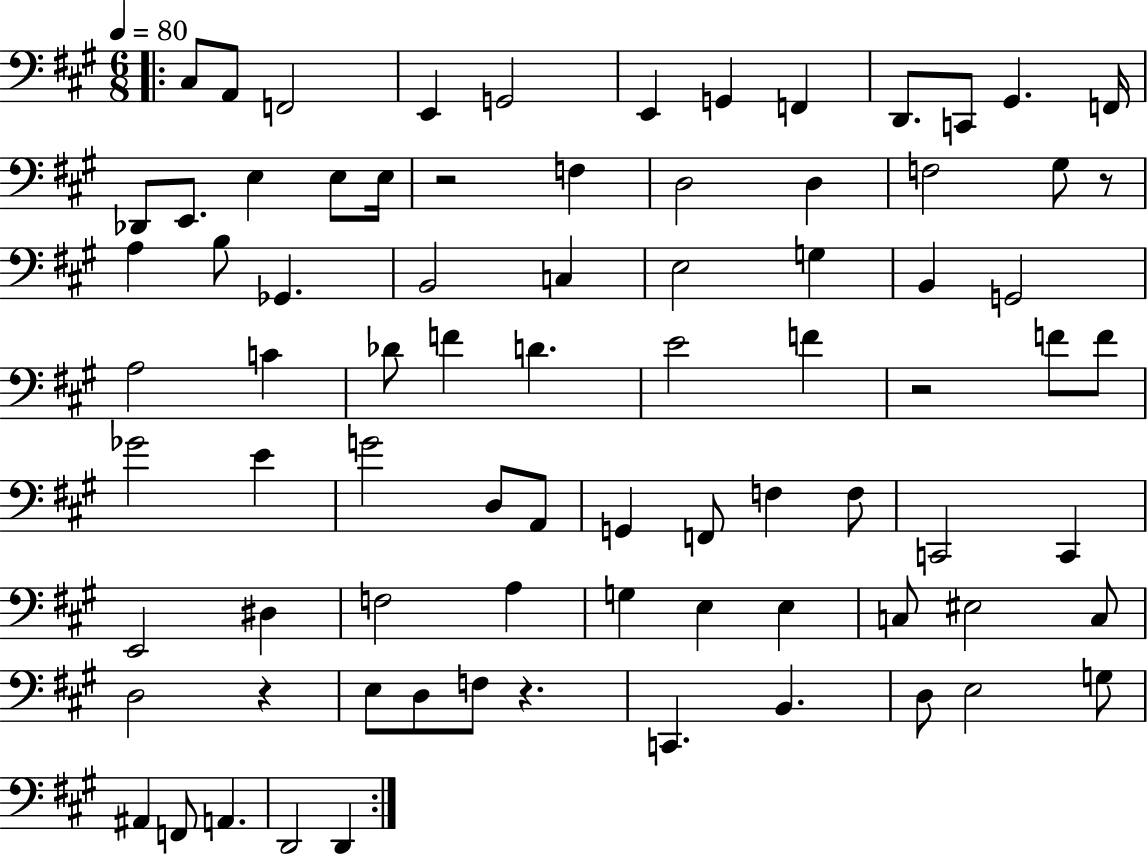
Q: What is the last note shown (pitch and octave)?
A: D2